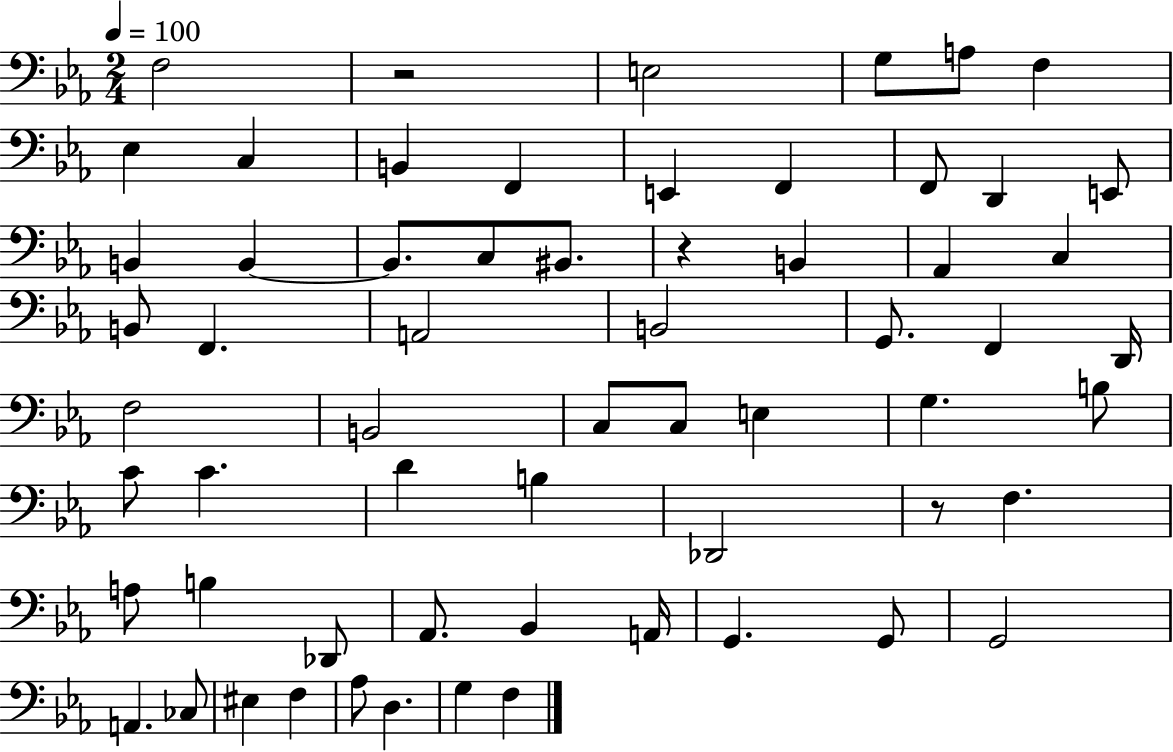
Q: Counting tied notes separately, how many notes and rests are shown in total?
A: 62